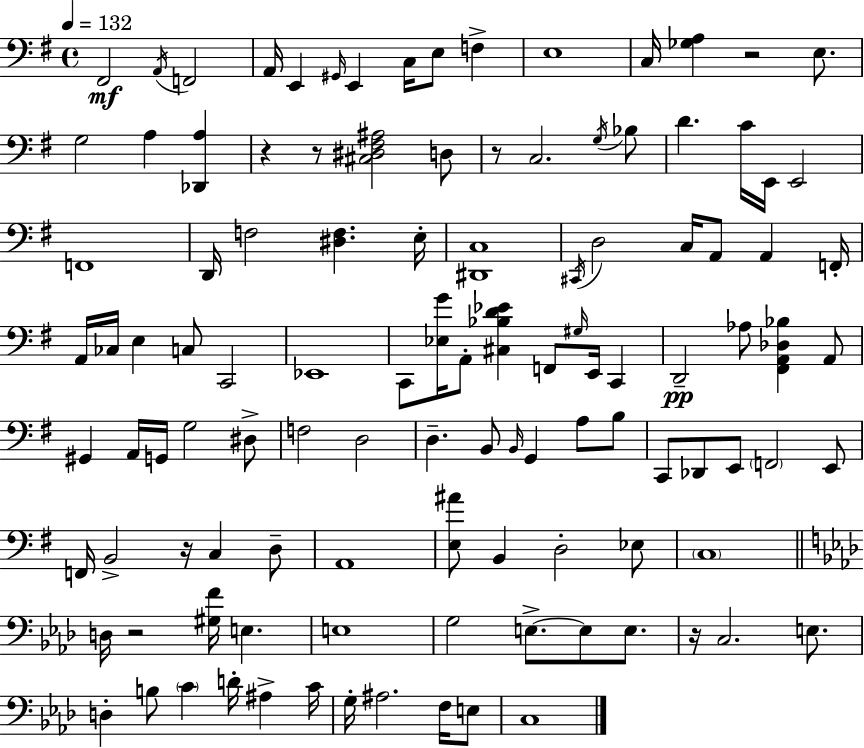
{
  \clef bass
  \time 4/4
  \defaultTimeSignature
  \key g \major
  \tempo 4 = 132
  fis,2\mf \acciaccatura { a,16 } f,2 | a,16 e,4 \grace { gis,16 } e,4 c16 e8 f4-> | e1 | c16 <ges a>4 r2 e8. | \break g2 a4 <des, a>4 | r4 r8 <cis dis fis ais>2 d8 | r8 c2. \acciaccatura { g16 } bes8 | d'4. c'16 e,16 e,2 | \break f,1 | d,16 f2 <dis f>4. e16-. | <dis, c>1 | \acciaccatura { cis,16 } d2 c16 a,8 a,4 f,16-. | \break a,16 ces16 e4 c8 c,2 | ees,1 | c,8 <ees g'>16 a,8-. <cis bes d' ees'>4 f,8 \grace { gis16 } e,16 c,4 | d,2--\pp aes8 <fis, a, des bes>4 a,8 | \break gis,4 a,16 g,16 g2 dis8-> | f2 d2 | d4.-- b,8 \grace { b,16 } g,4 a8 b8 | c,8 des,8 e,8 \parenthesize f,2 e,8 | \break f,16 b,2-> r16 c4 d8-- | a,1 | <e ais'>8 b,4 d2-. ees8 | \parenthesize c1 | \break \bar "||" \break \key aes \major d16 r2 <gis f'>16 e4. | e1 | g2 e8.->~ e8 e8. | r16 c2. e8. | \break d4-. b8 \parenthesize c'4 d'16-. ais4-> c'16 | g16-. ais2. f16 e8 | c1 | \bar "|."
}